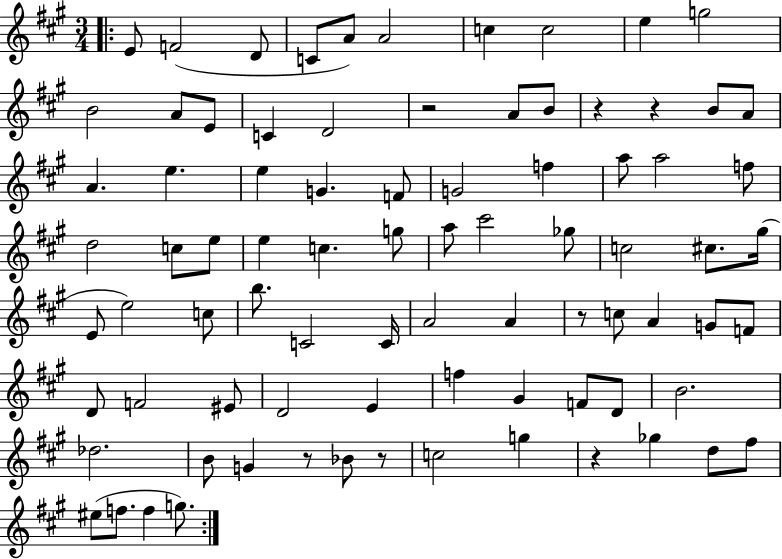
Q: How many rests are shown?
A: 7